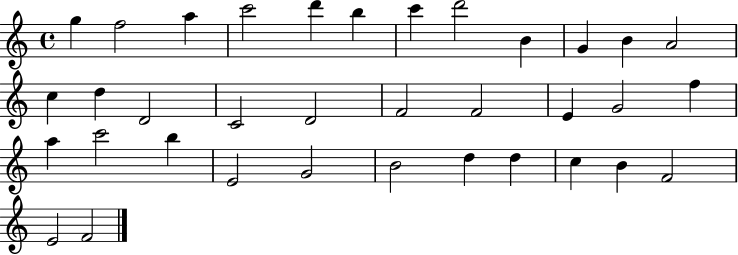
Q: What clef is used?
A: treble